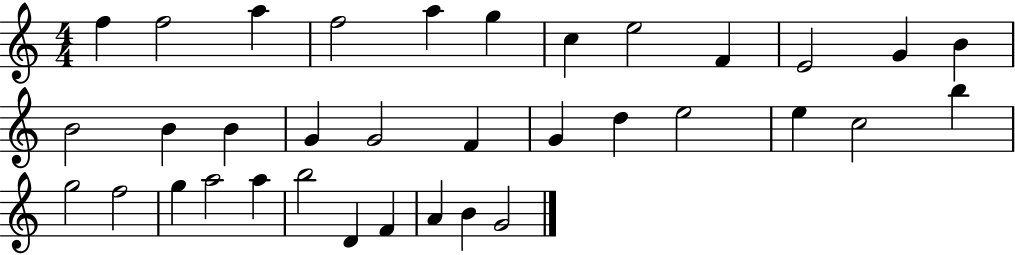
F5/q F5/h A5/q F5/h A5/q G5/q C5/q E5/h F4/q E4/h G4/q B4/q B4/h B4/q B4/q G4/q G4/h F4/q G4/q D5/q E5/h E5/q C5/h B5/q G5/h F5/h G5/q A5/h A5/q B5/h D4/q F4/q A4/q B4/q G4/h